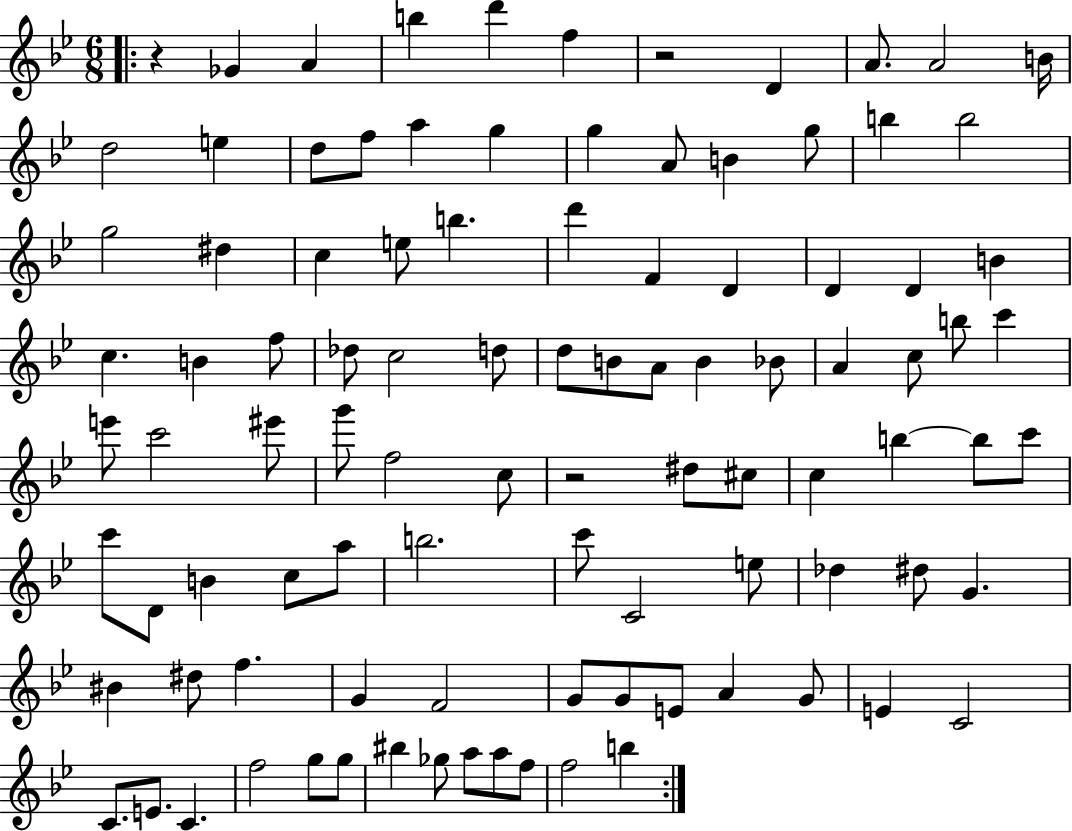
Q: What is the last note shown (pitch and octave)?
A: B5